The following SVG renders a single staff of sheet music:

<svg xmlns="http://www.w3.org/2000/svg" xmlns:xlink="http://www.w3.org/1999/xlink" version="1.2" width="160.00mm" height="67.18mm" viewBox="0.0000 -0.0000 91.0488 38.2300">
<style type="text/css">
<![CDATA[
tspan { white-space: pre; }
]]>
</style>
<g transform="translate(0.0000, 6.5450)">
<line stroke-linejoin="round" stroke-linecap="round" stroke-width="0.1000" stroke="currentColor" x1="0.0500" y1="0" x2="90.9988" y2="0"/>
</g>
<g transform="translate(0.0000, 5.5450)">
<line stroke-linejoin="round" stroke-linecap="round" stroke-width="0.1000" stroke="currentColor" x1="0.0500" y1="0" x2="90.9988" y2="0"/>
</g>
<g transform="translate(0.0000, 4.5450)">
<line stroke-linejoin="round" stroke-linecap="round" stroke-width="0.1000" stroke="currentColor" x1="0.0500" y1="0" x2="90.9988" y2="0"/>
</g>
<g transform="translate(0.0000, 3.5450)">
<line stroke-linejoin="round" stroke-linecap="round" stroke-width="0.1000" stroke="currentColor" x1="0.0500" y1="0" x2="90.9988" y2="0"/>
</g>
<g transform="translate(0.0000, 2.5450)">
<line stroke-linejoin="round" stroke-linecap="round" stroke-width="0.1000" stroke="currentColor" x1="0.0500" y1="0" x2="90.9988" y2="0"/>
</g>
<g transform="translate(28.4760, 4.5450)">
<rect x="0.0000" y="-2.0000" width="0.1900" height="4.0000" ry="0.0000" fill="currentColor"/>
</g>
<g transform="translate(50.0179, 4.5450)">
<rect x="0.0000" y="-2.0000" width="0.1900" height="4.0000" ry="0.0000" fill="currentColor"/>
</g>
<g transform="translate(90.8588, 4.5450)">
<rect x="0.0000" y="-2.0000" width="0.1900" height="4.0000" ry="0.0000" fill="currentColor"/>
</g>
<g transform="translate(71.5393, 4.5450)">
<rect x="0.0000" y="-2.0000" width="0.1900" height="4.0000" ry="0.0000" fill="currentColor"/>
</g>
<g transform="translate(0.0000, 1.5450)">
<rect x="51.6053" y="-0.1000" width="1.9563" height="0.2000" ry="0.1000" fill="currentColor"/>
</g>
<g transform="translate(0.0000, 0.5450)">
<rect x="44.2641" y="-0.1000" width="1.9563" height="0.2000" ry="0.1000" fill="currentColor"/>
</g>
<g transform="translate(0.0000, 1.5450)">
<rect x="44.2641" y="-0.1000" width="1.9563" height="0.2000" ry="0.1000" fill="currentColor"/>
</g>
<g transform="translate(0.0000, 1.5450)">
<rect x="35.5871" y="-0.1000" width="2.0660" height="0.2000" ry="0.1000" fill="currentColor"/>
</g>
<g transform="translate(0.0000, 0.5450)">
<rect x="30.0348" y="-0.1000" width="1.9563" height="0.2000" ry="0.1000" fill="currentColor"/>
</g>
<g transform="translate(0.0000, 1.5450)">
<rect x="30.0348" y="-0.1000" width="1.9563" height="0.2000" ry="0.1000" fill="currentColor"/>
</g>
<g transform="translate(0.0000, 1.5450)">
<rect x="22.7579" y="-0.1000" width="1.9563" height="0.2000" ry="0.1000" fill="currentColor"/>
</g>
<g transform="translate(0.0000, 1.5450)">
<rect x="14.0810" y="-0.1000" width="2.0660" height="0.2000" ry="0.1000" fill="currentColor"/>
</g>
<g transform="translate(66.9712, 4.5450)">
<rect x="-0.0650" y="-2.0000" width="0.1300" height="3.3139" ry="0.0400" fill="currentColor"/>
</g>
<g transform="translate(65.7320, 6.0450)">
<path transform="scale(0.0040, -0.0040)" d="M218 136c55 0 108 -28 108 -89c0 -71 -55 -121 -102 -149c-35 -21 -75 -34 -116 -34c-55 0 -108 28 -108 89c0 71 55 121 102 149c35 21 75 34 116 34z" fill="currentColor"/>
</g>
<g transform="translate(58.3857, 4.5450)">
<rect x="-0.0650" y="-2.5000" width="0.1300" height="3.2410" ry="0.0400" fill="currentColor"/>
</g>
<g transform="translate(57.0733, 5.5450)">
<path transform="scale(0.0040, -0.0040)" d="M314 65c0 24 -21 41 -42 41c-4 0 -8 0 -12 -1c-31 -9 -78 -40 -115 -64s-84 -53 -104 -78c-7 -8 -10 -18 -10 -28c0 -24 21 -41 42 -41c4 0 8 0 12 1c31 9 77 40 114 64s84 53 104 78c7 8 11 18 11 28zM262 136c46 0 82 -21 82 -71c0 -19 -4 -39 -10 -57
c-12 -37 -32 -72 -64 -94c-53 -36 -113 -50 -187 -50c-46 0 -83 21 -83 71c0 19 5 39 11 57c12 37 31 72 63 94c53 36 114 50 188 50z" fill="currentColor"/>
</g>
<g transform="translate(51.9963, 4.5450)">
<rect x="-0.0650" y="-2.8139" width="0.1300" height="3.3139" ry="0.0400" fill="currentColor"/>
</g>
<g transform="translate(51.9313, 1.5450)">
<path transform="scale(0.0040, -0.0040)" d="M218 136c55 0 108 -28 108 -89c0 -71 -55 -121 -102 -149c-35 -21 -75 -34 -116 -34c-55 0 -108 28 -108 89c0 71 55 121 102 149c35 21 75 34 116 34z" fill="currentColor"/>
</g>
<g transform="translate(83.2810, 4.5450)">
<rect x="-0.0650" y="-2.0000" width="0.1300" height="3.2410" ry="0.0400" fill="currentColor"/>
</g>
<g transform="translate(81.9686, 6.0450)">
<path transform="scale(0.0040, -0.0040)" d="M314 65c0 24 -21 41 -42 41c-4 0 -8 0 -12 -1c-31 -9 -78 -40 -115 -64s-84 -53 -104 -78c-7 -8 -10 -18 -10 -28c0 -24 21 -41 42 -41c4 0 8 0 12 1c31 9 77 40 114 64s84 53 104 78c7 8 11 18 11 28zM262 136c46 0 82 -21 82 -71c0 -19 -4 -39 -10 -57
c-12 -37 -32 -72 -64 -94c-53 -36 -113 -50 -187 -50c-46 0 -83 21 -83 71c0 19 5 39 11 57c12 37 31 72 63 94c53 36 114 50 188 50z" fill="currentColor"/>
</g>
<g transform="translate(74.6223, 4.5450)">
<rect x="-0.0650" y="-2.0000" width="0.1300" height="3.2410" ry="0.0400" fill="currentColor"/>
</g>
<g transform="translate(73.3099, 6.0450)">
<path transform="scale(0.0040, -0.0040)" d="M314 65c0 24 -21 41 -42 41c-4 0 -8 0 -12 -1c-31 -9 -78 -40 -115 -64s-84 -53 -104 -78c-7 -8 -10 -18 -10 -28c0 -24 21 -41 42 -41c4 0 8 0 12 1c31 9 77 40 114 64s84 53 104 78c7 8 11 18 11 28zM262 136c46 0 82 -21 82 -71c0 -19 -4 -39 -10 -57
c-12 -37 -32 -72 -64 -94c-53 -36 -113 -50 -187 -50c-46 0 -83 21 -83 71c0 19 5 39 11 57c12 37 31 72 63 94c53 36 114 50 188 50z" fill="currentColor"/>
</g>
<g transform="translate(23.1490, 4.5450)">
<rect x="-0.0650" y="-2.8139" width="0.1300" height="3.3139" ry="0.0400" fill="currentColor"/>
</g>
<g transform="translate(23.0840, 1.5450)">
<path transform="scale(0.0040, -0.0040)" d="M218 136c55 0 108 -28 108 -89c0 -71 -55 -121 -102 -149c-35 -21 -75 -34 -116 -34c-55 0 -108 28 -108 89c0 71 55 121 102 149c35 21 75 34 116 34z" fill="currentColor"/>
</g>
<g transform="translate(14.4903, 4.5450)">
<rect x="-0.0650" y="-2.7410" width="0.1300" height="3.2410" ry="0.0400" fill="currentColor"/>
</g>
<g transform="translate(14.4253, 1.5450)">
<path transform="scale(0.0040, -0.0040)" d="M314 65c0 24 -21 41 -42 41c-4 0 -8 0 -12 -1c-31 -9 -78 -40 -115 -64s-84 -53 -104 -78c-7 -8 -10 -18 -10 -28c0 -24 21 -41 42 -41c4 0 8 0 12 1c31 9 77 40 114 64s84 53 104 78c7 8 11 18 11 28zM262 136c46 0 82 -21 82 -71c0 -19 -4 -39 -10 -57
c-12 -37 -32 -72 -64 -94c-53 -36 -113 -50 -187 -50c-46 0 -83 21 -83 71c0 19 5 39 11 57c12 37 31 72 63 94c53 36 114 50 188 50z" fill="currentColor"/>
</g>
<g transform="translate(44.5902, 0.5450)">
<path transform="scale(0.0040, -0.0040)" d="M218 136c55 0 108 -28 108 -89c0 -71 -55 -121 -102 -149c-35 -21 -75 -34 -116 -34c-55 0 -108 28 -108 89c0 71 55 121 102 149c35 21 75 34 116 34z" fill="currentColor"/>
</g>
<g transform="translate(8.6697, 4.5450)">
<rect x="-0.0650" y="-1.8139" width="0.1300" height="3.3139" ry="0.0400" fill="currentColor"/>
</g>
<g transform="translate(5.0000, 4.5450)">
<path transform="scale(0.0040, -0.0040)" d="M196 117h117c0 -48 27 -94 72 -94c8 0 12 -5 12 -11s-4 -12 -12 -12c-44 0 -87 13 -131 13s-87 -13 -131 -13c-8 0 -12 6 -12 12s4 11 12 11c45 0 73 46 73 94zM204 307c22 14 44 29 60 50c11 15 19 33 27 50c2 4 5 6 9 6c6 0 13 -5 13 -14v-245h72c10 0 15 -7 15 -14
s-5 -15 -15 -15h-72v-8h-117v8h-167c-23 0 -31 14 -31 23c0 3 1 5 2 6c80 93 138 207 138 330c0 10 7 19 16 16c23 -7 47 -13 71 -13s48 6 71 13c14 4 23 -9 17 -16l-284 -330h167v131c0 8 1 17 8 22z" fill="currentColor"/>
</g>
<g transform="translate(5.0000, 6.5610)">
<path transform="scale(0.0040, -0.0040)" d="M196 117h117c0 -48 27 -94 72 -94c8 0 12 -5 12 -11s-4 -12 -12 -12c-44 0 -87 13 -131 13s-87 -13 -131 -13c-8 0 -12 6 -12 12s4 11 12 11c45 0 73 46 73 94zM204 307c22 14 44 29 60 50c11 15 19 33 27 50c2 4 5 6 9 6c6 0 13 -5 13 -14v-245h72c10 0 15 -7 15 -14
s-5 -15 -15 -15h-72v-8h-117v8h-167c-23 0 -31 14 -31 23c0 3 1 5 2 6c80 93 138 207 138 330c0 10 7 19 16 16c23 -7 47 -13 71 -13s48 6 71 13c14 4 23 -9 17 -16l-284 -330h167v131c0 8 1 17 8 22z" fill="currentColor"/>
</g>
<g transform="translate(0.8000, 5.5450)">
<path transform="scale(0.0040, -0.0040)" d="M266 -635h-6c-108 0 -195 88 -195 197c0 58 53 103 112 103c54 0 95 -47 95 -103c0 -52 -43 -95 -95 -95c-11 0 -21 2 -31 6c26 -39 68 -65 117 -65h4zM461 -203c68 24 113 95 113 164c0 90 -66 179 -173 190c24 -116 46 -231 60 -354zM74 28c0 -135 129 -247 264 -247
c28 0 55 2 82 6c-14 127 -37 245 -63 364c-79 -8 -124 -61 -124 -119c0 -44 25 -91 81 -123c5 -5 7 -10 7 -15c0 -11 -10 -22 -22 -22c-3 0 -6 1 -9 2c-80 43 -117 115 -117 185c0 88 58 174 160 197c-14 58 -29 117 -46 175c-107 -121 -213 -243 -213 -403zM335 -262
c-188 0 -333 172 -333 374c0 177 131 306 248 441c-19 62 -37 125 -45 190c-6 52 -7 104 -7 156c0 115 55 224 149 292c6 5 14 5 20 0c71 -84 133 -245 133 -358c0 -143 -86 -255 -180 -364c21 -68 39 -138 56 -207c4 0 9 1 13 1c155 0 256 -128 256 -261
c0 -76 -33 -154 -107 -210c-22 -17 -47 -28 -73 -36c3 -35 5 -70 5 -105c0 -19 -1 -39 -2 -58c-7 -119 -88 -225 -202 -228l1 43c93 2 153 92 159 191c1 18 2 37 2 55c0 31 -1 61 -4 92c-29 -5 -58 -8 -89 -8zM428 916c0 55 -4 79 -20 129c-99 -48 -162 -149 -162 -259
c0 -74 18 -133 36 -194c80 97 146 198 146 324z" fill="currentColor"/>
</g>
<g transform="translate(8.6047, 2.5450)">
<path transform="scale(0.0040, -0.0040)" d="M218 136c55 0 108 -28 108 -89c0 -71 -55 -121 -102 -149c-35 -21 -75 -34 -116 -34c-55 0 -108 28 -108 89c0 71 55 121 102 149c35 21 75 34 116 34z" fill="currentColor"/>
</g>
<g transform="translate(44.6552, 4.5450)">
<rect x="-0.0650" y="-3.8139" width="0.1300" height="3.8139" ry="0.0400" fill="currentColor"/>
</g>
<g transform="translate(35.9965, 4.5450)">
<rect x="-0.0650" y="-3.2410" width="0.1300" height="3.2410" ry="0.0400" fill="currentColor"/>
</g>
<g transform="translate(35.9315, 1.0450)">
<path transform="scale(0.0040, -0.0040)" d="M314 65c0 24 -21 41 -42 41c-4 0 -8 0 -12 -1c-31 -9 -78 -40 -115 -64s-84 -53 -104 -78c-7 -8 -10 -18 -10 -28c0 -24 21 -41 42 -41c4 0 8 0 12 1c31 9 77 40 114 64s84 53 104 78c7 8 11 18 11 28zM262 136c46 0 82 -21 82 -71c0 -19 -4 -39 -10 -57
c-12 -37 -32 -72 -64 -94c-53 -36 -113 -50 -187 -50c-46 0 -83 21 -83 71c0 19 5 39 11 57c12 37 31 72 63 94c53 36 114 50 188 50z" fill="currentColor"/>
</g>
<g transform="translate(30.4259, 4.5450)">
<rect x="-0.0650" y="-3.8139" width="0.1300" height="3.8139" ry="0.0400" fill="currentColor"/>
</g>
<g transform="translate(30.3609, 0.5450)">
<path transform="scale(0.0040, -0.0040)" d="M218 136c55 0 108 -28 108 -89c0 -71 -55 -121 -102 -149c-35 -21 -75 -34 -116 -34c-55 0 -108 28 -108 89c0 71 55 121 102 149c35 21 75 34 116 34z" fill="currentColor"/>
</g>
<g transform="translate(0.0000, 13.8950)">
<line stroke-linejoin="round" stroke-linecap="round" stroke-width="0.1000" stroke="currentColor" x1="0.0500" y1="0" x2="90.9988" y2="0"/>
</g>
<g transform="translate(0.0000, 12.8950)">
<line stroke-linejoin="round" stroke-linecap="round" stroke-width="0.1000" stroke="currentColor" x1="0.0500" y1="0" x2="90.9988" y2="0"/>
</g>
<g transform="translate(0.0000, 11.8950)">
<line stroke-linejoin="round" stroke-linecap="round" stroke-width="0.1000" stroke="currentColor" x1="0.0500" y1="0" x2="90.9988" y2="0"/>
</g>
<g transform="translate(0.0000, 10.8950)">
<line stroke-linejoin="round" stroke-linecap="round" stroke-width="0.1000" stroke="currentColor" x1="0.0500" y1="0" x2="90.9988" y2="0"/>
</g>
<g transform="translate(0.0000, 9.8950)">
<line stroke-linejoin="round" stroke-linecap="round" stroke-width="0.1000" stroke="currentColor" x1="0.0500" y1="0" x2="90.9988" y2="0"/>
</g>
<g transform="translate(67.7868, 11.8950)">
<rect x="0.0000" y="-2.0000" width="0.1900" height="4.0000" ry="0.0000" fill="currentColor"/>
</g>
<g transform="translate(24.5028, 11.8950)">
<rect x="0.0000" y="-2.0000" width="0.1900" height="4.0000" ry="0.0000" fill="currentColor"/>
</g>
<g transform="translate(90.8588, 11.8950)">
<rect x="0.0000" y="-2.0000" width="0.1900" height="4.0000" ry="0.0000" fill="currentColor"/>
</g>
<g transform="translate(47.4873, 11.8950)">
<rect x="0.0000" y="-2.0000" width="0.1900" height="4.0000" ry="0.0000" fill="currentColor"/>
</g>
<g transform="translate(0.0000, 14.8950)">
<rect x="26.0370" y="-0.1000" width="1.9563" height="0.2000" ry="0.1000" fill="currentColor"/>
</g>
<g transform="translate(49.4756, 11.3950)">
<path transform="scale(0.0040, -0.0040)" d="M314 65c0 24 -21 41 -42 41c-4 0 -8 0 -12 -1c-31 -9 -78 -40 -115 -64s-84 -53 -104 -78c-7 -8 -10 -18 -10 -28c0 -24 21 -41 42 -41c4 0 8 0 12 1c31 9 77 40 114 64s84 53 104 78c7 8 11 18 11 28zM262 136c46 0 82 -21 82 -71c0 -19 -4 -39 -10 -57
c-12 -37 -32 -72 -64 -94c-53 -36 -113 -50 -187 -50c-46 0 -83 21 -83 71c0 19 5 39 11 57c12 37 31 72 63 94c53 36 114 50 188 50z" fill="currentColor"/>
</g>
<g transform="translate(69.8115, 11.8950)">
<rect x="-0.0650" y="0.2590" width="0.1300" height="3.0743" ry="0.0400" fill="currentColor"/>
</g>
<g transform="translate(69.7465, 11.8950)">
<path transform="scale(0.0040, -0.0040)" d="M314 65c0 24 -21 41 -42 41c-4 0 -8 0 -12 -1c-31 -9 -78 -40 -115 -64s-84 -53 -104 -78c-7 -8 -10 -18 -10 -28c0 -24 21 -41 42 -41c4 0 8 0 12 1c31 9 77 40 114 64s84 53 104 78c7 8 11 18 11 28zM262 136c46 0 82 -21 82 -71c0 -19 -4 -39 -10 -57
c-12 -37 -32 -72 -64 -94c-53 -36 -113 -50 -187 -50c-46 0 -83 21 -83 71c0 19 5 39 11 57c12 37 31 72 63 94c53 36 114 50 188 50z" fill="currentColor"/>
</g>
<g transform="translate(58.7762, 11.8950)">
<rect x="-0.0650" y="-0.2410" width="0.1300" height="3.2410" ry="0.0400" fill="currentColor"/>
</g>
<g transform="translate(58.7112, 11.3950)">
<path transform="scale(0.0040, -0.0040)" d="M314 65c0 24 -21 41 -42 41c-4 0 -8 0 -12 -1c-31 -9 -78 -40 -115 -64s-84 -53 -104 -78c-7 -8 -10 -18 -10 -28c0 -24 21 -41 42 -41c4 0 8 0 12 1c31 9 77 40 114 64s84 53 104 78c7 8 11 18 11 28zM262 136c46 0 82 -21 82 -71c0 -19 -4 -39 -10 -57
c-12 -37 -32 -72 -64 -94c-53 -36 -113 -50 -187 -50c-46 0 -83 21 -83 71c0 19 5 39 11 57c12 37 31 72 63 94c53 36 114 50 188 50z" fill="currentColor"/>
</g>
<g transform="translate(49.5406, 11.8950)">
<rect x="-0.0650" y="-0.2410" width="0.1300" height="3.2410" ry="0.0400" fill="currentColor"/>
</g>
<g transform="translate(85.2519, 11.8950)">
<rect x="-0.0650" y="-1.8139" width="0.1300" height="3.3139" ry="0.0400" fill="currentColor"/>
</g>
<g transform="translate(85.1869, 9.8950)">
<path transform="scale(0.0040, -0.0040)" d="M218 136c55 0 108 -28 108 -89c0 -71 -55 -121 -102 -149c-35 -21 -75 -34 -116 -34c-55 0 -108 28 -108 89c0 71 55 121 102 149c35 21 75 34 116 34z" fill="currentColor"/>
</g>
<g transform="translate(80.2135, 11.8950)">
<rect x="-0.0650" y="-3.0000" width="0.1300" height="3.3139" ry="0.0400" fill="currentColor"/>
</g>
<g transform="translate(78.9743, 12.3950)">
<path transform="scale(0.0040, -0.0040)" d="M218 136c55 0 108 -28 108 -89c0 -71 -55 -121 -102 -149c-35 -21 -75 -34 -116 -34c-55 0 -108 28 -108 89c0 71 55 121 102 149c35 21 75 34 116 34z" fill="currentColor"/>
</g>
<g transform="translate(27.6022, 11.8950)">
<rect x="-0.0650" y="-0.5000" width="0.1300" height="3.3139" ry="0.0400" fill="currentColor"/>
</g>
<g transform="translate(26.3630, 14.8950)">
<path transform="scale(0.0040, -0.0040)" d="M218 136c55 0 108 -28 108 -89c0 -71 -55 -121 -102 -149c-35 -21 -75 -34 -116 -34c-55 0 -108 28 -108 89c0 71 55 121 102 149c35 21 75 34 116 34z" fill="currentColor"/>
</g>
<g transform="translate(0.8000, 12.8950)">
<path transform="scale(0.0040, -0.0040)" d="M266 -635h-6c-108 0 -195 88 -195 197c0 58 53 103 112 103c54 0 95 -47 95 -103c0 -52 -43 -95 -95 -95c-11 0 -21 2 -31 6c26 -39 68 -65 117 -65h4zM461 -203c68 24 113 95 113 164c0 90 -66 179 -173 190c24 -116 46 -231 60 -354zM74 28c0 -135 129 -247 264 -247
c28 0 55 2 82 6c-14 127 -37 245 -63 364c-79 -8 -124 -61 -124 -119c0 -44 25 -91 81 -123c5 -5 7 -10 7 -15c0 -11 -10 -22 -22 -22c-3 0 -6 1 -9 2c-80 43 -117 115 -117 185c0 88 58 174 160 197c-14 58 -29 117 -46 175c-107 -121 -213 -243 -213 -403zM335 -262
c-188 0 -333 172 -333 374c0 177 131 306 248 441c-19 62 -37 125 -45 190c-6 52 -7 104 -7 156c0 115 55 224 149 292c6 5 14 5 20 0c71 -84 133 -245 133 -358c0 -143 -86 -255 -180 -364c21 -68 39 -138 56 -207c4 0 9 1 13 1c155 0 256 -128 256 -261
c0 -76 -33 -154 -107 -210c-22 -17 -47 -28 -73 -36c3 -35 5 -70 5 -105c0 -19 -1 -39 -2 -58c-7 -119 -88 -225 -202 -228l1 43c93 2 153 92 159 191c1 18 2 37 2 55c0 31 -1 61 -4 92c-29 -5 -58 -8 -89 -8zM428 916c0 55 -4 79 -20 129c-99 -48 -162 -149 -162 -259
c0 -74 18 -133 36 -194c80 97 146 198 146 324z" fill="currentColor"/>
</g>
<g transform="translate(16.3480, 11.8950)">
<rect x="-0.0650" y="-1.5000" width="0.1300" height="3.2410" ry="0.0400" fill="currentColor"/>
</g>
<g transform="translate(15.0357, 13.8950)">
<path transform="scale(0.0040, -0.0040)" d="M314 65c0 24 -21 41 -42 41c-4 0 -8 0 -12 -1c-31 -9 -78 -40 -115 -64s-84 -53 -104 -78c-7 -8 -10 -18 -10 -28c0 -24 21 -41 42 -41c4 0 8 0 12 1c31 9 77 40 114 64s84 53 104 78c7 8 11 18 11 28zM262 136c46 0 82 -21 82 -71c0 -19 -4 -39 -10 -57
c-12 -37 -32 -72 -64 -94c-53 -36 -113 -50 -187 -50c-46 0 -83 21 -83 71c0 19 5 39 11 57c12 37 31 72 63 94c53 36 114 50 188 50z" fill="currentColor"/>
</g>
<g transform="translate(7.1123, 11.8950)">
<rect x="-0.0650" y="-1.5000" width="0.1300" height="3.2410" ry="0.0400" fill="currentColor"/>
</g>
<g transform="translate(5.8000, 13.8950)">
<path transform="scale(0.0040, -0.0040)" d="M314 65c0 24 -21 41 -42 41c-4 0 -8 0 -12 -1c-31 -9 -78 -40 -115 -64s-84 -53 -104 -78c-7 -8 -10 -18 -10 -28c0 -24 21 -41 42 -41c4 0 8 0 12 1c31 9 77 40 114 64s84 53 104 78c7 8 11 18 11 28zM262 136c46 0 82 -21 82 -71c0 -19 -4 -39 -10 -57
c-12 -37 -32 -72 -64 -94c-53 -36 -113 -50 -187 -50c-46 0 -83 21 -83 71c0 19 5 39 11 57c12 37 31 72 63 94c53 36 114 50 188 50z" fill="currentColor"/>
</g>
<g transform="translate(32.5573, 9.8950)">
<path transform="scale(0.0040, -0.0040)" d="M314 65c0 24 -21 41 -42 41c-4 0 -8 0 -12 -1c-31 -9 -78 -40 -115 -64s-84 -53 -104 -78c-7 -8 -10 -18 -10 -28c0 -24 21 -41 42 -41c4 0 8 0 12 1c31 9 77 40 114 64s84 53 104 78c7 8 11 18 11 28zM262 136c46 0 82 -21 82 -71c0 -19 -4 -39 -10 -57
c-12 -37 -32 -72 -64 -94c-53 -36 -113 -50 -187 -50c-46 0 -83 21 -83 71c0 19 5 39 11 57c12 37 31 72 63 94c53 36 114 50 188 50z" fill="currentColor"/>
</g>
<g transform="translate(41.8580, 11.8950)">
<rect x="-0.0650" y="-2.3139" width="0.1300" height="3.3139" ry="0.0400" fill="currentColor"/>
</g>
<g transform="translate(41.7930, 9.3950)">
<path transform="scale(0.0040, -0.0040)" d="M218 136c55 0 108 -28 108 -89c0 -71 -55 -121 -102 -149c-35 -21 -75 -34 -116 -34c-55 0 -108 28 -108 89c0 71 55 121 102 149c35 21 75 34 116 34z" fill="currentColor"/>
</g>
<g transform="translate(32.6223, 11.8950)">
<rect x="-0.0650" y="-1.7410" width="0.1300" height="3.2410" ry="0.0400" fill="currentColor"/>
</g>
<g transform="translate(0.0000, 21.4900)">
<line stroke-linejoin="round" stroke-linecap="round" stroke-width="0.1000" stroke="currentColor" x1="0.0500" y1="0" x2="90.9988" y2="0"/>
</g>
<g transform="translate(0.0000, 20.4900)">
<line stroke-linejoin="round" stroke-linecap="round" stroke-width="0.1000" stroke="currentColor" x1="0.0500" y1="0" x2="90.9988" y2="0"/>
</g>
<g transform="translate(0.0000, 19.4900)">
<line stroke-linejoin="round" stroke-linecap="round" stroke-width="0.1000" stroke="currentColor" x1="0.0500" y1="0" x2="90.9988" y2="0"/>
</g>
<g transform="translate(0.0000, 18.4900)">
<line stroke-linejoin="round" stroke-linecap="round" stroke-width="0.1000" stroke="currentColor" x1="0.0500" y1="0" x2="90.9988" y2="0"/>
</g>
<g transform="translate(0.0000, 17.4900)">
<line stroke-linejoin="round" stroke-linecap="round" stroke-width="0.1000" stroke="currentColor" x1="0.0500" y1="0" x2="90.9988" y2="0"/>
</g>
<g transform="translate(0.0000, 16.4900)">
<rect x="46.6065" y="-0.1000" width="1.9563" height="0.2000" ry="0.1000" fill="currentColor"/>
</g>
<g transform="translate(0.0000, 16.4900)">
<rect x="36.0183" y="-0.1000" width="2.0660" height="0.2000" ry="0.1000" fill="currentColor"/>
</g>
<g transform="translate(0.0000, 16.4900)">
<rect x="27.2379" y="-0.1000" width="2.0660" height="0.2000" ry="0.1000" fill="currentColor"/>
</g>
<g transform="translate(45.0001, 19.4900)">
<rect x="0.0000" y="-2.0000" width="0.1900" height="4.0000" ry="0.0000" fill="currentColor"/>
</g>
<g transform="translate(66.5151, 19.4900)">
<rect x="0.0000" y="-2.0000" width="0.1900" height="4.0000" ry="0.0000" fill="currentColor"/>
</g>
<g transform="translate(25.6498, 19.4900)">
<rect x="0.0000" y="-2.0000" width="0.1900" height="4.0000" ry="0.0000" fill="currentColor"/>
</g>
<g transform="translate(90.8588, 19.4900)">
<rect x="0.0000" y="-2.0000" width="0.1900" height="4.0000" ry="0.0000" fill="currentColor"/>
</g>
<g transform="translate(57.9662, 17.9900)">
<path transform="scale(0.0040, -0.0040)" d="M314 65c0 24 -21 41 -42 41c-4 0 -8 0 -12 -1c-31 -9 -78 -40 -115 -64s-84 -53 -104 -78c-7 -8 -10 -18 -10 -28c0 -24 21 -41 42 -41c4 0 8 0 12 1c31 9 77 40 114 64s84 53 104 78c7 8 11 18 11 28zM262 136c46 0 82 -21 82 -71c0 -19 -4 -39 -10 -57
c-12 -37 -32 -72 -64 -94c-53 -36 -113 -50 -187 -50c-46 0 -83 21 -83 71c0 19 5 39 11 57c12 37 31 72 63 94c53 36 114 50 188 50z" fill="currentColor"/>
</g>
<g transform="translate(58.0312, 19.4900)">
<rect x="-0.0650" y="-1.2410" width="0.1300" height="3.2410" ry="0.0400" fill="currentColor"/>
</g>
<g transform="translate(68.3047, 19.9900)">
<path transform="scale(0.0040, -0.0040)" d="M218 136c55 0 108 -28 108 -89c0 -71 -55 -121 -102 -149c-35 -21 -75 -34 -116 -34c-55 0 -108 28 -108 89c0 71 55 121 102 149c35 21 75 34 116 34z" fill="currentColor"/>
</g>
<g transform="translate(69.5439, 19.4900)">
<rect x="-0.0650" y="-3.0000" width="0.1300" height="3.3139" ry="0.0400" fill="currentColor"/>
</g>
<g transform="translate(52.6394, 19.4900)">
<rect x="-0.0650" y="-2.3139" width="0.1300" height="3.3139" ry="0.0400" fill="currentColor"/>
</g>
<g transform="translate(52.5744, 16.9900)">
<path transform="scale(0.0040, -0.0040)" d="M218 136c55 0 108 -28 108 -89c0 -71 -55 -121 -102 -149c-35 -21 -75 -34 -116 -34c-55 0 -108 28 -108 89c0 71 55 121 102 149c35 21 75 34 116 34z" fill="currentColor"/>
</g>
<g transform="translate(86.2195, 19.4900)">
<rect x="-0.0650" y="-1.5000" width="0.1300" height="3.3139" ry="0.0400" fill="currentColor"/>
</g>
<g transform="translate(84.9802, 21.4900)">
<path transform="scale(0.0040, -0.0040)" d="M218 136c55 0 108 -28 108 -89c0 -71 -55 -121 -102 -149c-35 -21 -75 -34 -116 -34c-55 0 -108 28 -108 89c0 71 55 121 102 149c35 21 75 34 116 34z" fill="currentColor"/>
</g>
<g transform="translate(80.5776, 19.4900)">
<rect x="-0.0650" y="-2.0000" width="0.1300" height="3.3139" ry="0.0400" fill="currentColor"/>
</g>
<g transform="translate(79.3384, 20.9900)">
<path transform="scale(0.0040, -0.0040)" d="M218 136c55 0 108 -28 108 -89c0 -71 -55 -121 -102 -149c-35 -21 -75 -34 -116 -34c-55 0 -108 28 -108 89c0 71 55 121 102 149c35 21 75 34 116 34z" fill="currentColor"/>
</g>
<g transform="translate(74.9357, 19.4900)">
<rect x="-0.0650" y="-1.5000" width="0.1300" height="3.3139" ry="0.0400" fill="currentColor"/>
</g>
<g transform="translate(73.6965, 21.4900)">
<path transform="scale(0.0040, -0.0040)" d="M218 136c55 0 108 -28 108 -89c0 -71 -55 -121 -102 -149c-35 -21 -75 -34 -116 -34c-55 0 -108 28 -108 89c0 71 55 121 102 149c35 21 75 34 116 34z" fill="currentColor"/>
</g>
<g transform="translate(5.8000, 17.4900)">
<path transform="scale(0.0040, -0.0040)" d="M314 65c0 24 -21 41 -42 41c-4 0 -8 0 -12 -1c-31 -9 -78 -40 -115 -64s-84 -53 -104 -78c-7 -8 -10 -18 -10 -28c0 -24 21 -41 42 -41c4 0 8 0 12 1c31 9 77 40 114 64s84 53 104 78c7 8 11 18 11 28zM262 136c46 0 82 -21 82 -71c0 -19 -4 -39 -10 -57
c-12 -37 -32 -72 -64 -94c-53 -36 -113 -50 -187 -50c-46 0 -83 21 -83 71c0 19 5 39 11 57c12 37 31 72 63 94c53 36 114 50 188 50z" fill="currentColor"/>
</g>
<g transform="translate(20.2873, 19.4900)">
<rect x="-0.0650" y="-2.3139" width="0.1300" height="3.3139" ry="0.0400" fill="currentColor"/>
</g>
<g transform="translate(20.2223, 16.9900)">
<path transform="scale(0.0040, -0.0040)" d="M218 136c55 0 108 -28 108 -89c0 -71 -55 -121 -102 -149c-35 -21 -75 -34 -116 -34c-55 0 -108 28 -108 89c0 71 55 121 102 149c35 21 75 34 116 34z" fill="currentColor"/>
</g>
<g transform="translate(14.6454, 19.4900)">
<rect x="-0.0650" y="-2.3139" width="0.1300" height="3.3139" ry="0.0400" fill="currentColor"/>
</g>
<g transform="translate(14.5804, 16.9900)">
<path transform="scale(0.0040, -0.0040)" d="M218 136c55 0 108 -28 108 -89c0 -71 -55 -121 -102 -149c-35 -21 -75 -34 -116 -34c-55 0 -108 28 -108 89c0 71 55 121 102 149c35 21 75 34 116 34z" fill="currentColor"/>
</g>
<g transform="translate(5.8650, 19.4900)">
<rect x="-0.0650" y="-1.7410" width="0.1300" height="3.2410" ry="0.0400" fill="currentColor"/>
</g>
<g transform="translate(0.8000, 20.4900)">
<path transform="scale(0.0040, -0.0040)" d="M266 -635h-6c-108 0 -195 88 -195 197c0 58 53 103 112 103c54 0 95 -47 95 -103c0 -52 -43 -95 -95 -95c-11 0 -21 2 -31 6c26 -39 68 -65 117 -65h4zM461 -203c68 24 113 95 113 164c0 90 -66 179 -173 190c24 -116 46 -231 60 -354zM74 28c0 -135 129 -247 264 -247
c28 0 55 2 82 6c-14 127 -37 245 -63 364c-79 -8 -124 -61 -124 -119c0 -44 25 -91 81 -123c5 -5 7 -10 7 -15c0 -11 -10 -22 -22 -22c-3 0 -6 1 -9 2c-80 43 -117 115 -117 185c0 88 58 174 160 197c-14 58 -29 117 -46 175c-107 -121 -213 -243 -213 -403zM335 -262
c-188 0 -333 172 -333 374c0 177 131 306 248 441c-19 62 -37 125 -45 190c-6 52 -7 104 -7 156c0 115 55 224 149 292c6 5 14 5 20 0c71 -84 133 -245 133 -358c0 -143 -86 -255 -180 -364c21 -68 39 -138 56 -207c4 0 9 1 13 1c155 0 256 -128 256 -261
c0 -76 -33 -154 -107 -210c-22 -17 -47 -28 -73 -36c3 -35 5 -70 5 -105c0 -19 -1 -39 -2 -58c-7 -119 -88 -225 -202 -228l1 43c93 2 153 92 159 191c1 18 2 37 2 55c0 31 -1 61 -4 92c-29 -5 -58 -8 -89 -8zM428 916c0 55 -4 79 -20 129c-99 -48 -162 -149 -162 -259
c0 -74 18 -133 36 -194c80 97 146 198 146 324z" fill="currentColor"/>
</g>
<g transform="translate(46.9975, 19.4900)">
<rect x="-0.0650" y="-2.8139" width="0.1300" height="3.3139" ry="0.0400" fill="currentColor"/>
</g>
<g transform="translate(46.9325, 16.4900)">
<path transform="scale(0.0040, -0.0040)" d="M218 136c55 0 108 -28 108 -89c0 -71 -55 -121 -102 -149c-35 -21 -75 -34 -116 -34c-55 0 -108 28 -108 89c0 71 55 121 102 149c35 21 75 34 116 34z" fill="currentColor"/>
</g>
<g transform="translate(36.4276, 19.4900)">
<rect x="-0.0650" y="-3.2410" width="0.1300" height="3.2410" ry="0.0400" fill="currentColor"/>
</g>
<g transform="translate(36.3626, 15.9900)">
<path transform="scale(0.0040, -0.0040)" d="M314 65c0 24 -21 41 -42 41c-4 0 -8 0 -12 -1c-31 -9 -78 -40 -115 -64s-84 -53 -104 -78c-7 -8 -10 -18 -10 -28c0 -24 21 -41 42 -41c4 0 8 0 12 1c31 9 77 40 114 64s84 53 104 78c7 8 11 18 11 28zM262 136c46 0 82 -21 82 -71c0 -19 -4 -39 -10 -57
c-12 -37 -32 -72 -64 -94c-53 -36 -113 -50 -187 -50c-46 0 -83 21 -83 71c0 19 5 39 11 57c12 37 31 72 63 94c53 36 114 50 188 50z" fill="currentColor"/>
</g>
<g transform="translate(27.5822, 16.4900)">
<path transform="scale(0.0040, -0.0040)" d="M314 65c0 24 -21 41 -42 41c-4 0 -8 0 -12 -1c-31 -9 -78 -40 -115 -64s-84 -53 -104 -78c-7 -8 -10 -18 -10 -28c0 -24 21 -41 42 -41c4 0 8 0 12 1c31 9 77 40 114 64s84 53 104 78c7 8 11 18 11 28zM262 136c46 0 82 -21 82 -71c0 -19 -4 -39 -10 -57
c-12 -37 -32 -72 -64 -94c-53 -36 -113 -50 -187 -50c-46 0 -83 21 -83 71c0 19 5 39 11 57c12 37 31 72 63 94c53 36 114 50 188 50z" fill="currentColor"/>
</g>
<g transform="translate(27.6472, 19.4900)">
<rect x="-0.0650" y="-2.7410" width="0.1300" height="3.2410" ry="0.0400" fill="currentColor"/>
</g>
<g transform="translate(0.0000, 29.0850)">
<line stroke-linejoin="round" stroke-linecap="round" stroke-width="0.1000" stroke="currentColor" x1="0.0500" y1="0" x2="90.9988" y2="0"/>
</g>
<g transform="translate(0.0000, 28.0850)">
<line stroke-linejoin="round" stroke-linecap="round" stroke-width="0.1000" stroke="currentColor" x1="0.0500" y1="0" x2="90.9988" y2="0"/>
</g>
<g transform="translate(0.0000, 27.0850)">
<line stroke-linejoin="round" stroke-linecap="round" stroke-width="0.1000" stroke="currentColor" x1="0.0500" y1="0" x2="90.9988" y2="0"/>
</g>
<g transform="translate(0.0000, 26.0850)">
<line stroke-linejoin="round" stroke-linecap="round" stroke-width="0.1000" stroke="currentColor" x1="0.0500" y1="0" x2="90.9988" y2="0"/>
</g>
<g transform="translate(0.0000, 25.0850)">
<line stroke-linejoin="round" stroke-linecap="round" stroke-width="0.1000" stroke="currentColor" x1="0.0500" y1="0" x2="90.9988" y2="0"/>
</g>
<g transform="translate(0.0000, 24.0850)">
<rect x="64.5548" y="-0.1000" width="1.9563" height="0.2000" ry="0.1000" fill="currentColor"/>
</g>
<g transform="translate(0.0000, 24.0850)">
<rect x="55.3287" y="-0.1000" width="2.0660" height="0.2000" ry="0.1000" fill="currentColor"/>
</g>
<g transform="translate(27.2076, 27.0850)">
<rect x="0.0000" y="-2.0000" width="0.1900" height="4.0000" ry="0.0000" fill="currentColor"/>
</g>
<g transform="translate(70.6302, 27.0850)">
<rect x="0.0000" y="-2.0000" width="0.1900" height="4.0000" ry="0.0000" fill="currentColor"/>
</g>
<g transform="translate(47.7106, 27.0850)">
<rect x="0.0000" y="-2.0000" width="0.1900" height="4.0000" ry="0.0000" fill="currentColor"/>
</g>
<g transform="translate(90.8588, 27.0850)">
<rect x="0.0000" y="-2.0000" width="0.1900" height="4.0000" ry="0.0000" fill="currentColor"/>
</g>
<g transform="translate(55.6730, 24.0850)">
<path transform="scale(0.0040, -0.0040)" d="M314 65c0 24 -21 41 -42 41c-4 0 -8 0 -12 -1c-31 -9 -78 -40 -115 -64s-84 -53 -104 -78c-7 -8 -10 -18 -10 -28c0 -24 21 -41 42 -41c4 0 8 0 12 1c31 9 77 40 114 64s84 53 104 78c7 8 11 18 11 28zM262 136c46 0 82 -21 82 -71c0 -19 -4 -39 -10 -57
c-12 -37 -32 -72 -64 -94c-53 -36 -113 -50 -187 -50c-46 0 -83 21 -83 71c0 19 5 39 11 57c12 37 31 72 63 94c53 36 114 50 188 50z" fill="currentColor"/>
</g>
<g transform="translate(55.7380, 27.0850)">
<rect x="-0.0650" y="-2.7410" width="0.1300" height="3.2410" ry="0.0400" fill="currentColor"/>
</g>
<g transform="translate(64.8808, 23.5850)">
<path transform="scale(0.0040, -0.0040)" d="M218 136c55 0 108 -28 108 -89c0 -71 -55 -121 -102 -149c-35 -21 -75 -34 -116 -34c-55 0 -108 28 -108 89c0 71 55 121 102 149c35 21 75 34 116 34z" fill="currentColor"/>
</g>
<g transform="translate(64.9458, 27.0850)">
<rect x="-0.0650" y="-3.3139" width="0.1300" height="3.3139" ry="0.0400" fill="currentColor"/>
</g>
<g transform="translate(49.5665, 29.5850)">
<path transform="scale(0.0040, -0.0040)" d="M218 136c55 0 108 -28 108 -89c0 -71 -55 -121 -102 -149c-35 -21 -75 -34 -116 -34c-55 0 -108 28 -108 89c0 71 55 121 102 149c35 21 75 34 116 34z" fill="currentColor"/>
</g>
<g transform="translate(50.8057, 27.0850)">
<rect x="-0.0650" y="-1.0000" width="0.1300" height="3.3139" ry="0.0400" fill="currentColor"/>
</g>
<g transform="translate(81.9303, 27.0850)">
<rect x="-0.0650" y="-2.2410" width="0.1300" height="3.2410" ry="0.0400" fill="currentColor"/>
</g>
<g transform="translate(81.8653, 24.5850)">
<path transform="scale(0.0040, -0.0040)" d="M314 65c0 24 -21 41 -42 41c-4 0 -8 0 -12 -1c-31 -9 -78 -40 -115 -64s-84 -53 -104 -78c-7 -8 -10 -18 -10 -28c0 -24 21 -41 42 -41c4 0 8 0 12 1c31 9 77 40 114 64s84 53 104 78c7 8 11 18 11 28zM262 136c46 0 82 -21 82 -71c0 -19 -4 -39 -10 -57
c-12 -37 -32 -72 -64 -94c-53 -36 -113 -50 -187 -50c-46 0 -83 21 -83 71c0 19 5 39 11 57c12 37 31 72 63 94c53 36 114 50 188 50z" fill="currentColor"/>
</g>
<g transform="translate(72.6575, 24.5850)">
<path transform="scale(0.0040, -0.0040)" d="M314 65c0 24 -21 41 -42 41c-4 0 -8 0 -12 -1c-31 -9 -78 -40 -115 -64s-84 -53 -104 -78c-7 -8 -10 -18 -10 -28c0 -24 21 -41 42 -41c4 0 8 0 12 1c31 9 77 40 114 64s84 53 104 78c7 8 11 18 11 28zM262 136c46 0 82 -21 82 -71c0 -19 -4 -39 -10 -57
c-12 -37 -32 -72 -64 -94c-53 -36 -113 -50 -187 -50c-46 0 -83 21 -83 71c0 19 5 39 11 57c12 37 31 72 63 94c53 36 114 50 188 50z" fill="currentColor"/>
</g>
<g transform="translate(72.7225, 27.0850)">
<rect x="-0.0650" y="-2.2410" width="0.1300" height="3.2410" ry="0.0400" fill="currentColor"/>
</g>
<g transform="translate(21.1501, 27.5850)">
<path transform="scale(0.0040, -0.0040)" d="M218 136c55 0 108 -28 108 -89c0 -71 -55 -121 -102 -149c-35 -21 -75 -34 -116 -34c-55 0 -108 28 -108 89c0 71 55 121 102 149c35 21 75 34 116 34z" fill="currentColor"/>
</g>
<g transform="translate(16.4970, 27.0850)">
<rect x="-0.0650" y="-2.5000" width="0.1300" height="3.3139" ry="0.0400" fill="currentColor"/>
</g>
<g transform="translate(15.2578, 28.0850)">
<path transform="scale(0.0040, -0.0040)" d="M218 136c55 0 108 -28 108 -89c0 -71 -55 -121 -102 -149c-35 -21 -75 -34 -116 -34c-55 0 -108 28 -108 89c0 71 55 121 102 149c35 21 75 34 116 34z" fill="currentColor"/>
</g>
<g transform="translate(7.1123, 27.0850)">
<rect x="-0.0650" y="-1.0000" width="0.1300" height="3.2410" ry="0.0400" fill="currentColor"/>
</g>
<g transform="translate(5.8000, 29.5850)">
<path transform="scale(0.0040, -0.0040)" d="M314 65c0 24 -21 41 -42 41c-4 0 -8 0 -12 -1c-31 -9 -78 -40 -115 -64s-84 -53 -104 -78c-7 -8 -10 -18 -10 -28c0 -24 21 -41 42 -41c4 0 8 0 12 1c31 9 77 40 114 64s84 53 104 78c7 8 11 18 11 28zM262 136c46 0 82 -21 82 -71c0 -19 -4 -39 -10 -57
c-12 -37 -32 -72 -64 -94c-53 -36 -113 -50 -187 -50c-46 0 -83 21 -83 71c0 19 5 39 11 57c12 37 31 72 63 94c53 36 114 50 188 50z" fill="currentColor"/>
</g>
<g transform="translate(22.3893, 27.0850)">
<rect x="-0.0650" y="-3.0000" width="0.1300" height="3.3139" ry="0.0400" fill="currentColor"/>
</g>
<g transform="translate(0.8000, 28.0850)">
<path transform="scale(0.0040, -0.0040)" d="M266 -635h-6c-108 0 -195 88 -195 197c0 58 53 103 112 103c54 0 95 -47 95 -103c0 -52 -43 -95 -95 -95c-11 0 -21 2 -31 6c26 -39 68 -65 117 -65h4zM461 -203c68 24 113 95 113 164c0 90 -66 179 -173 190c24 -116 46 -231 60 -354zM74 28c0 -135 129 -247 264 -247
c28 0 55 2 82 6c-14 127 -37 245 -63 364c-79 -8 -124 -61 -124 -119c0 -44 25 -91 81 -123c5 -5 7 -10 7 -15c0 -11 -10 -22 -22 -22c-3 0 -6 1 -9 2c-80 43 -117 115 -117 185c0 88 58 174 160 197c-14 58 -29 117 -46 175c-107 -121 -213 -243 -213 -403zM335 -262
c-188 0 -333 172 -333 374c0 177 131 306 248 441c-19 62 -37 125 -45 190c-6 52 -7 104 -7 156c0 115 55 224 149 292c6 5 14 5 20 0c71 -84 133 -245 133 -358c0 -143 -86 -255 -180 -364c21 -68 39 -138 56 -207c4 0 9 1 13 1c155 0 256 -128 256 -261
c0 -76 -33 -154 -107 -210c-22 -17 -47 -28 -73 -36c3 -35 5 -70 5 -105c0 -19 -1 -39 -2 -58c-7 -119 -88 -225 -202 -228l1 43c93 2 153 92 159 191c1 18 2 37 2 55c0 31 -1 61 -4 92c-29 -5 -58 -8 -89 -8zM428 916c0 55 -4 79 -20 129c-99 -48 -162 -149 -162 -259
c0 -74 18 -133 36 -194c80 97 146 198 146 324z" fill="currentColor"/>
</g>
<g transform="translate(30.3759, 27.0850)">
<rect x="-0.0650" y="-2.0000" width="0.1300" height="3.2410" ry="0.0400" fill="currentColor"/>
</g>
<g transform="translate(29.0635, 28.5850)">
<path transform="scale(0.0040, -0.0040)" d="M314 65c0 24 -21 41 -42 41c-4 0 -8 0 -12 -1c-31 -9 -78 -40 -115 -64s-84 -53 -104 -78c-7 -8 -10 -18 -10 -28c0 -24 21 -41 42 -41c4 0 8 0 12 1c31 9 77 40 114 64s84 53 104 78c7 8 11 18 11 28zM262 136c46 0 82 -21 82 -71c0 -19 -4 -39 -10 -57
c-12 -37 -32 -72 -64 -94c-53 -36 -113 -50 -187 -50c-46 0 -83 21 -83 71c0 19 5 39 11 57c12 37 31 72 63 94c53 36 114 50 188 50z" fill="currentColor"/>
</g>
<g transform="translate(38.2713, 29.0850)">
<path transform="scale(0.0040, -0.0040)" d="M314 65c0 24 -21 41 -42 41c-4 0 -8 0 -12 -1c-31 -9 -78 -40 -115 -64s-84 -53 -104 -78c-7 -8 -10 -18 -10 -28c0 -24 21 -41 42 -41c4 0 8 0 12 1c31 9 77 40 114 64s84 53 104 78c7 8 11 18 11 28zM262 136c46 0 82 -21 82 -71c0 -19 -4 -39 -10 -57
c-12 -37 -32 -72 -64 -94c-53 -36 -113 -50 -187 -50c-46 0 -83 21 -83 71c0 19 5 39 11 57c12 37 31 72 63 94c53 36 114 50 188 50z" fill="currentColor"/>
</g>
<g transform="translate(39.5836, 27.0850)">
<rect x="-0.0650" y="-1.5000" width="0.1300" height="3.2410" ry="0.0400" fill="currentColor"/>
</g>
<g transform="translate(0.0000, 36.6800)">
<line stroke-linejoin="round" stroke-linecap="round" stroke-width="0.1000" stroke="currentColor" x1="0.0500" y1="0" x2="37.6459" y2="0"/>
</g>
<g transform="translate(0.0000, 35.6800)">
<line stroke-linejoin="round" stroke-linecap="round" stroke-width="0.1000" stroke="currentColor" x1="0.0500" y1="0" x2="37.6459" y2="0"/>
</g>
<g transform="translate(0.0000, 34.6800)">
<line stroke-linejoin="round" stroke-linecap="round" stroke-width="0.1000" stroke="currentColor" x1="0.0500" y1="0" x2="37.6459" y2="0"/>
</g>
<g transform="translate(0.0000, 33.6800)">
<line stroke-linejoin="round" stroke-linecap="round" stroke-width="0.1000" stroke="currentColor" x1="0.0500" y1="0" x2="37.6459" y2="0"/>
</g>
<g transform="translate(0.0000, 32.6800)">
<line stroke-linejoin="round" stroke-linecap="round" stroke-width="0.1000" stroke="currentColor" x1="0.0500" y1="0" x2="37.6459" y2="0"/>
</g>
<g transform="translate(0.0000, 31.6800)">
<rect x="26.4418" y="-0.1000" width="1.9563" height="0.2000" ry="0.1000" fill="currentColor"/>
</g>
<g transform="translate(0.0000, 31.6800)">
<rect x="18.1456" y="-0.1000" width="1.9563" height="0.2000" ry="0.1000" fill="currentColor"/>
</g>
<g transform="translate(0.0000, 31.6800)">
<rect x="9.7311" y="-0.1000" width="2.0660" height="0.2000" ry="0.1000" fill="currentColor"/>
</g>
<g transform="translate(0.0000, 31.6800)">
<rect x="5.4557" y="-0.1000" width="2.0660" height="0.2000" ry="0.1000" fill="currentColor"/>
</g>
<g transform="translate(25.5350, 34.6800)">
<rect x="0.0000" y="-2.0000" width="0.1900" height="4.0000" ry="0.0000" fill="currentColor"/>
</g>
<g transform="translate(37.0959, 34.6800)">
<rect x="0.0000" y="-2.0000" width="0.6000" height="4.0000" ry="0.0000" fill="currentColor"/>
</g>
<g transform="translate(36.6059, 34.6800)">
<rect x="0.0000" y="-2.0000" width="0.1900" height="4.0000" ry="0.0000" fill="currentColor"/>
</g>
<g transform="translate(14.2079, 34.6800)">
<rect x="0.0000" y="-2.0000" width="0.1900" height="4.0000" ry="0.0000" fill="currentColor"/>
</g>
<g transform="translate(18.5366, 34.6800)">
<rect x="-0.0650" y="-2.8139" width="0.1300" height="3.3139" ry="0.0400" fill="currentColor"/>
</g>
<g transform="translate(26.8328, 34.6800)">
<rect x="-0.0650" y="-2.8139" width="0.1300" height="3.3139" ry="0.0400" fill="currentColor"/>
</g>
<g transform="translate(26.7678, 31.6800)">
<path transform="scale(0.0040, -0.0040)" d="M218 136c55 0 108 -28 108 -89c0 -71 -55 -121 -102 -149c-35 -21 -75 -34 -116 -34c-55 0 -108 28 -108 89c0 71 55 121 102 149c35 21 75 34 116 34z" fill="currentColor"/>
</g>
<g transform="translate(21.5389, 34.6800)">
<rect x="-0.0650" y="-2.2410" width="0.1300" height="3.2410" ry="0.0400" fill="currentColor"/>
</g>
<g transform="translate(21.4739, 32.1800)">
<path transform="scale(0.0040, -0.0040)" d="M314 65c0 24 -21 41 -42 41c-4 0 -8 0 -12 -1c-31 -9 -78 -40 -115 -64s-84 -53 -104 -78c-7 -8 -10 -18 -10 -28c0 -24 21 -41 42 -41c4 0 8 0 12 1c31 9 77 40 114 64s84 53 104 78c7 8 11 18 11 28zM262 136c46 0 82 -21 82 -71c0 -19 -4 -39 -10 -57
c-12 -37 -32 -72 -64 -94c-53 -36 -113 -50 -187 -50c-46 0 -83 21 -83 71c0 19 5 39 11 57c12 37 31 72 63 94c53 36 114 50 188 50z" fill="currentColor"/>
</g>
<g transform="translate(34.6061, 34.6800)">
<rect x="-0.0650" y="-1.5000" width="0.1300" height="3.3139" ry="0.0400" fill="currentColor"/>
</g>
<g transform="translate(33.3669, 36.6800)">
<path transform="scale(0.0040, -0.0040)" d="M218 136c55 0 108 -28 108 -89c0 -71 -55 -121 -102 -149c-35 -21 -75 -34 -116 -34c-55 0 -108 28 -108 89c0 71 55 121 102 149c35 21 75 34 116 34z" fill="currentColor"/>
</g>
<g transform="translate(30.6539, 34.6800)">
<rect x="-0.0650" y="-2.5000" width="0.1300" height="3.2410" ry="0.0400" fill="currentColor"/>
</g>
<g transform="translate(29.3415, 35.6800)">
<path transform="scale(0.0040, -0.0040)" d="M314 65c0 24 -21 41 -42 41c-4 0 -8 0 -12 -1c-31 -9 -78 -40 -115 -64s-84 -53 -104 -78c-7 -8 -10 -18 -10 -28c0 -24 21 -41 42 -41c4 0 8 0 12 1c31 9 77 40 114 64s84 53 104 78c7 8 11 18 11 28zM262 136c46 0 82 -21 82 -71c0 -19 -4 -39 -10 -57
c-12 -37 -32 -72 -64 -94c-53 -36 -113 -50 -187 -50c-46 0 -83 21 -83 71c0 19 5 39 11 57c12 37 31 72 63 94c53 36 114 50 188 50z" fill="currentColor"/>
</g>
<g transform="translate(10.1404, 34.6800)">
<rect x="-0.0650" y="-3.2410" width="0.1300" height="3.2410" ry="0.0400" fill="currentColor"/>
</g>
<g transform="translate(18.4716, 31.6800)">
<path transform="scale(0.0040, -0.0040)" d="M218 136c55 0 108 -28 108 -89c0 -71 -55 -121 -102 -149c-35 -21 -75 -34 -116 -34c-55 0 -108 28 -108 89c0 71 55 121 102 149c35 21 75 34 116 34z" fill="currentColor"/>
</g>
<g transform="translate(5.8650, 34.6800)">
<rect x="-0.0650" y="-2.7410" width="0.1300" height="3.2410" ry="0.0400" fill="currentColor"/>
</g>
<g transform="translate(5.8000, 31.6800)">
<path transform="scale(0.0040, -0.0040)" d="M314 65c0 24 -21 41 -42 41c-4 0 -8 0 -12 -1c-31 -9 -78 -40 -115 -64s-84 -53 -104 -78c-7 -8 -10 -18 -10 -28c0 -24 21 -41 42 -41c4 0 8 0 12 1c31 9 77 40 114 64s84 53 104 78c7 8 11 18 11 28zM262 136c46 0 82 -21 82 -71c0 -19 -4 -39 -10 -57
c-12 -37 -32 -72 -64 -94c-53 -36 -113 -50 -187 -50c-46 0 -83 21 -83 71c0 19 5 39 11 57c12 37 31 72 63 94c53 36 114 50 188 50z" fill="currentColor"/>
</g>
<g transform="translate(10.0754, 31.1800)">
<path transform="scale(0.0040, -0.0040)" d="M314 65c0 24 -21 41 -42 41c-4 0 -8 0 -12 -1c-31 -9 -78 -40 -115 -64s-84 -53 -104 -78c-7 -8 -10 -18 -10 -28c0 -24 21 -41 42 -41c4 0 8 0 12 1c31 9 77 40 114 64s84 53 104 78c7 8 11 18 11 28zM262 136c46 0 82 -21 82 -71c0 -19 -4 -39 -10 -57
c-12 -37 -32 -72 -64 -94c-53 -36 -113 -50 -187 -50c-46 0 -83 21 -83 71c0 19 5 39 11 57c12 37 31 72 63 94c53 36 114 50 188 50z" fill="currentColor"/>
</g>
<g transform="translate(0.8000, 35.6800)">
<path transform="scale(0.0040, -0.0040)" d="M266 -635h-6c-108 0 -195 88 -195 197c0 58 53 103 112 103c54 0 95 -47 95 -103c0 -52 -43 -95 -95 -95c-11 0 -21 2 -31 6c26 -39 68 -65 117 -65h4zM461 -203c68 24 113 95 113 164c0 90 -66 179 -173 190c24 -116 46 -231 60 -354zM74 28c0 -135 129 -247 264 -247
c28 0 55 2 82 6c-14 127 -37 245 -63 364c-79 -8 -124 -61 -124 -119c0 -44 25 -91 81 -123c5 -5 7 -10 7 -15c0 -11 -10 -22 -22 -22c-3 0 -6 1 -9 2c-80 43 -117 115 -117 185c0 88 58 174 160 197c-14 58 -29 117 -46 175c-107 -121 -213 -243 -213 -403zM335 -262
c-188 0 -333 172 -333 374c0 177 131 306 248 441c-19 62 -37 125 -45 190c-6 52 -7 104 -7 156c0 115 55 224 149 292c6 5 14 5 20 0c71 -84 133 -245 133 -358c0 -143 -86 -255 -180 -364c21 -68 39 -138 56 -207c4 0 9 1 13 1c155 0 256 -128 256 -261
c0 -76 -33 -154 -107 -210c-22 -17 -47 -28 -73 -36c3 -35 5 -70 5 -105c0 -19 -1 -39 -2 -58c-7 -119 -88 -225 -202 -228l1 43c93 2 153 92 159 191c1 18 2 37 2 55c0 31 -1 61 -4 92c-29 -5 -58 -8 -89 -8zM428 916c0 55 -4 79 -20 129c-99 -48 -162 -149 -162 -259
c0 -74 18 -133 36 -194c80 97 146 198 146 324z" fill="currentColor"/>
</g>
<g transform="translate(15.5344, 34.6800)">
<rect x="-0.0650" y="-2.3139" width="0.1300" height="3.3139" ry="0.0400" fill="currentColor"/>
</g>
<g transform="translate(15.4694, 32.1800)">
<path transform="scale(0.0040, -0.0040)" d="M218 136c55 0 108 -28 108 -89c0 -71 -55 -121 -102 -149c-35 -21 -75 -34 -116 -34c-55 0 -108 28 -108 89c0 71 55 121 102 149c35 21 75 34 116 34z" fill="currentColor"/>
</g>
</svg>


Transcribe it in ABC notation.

X:1
T:
M:4/4
L:1/8
K:C
f2 a4 a2 | c'2 b4 c'2 | a2 G4 F2 | F4 F4 |
E4 E4 | C2 f4 g2 | c4 c4 | B4 A2 f2 |
f4 g2 g2 | a4 b4 | a2 g2 e4 | A2 E2 F2 E2 |
D4 G2 A2 | F4 E4 | D2 a4 b2 | g4 g4 |
a4 b4 | g2 a2 g4 | a2 G4 E2 |]